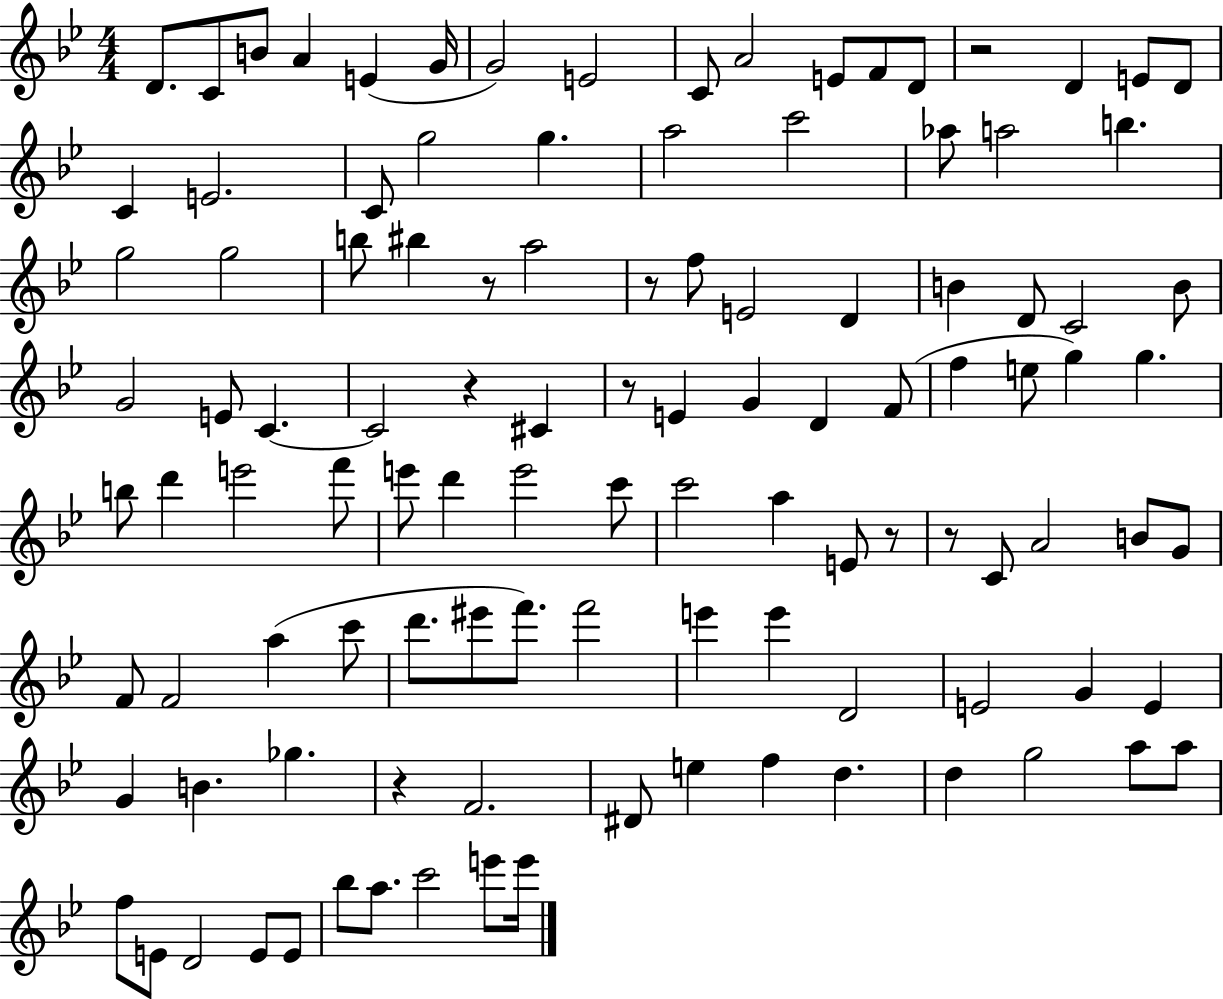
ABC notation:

X:1
T:
M:4/4
L:1/8
K:Bb
D3/2 C =B A2 (=E2 G/2 | G4) =E4 | C A4 =E F D | z4 D2 =E D |
C2 =E6 | C g4 g3 | a4 c'4 | _a =a4 =b3 |
g4 g4 | =b ^b2 z a4 | z f =E4 D2 | =B2 D C4 =B |
G4 =E C3- | C4 z2 ^C2 | z =E2 G2 D2 (F | f2 =e g2) g3 |
=b d'2 =e'4 f' | =e' d'2 =e'4 c' | c'4 a2 =E z | z C A4 =B G |
F F4 (a2 c' | d'3/2 ^e' f'3/2) f'4 | =e'2 =e'2 D4 | =E4 G2 =E2 |
G2 =B3 _g3 | z2 F6 | ^D =e2 f2 =d3 | d2 g4 a a |
f =E D4 =E =E | b a3/2 c'4 =e' =e'/2 |]